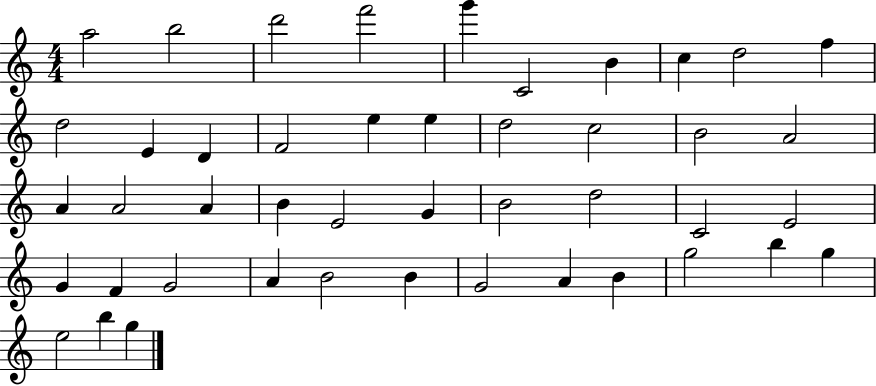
X:1
T:
M:4/4
L:1/8
K:C
a4 b4 | d'4 f'4 | g'2 C4 B2 | c2 d4 f2 |
d4 E2 D2 | F4 e2 e2 | d4 c4 | B4 A4 |
A2 A4 A2 | B2 E4 G2 | B4 d4 | C4 E4 |
G2 F2 G4 | A2 B4 B2 | G4 A2 B2 | g4 b2 g2 |
e4 b2 g2 |]